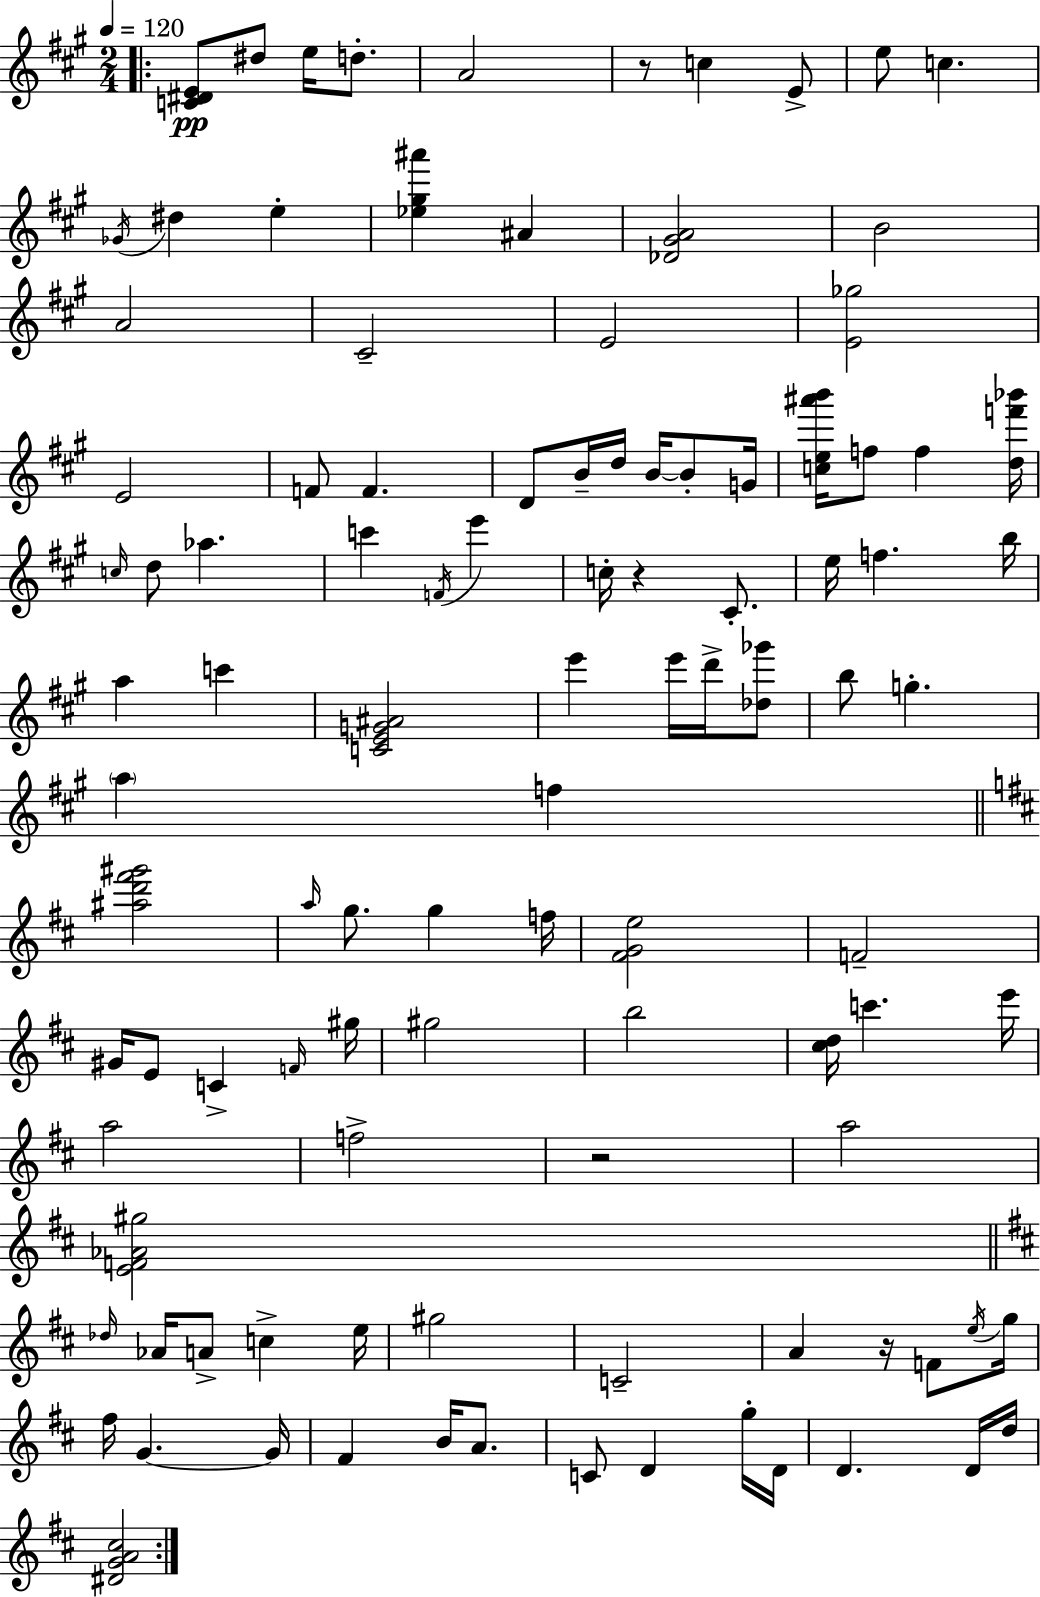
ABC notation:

X:1
T:
M:2/4
L:1/8
Q:1/4=120
K:A
|: !pp![=C^DE] ^d e/2 .=d3/2 | A4 | z =c2 !accent!E | e =c3 |
{/_G/2} ^d2 .e2 | [_eg^a']2 ^A2 | [_DGA]4 | B4 |
A4 | !tenuto!C4 | E4 | [E_g]4 |
E4 | =F =F3 | D !tenuto!B/2 d/2 B/2- .B =G/2 | [=ce^a'b']/2 =f =f2 [d=f'_b']/2 |
{=c/2} d _a3 | =c'2 {/=F/2} e'2 | .=c/2 z2 .^C3/2 | e/2 =f3 b/2 |
a2 =c'2 | [=CE=G^A]4 | e'2 e'/2 !accent!d'/2 [_d_g'] | b .=g3 |
a2 =f2 ||
K:Bm
[^ad'f'^g']4 | {a/2} g3/2 g2 =f/2 | [FGe]4 | !tenuto!=F4 |
^G/2 E !accent!=C2 {=F/2} ^g/2 | ^g4 | b4 | [cd]/2 =c'3 e'/2 |
a4 | !accent!=f4 | z4 | a4 |
[E=F_A^g]4 ||
K:D
{_d/2} _A/2 !accent!=A !accent!=c2 e/2 | ^g4 | !tenuto!=C4 | A2 z/2 =F {/e/2} g/2 |
f/2 G3- G/2 | F2 B/2 A3/2 | =C D2 .g/2 D/2 | D3 D/2 d/2 |
[^DGAc]4 :|